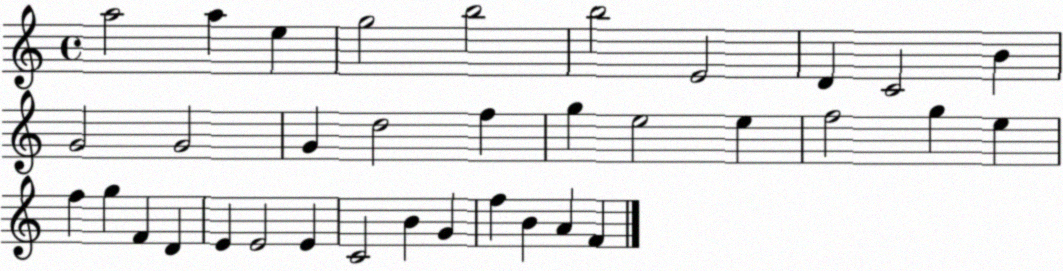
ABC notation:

X:1
T:
M:C
L:1/8
K:C
a4 a2 e2 | g4 b4 | b4 E4 | D2 C4 B2 |
G4 G4 | G2 d4 f2 | g2 e4 e2 | f4 g2 e2 |
f2 g2 F2 D2 | E2 E4 E2 | C4 B2 G2 | f2 B2 A2 F2 |]